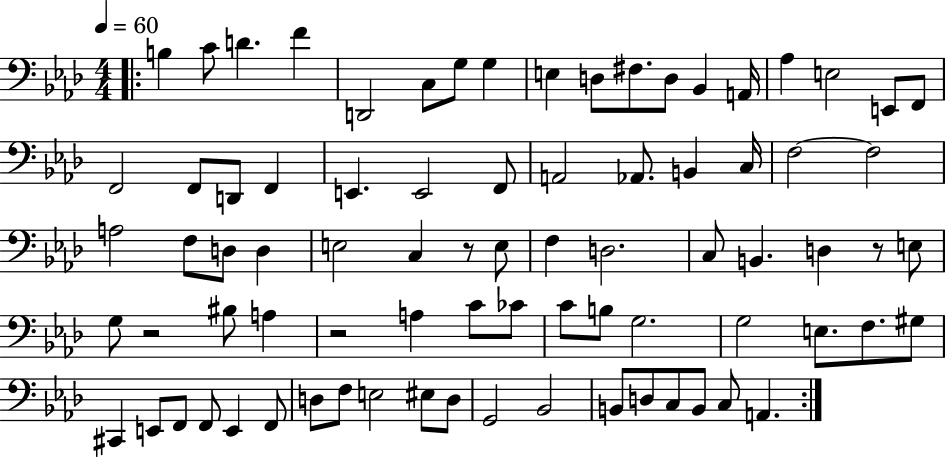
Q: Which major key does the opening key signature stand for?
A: Ab major